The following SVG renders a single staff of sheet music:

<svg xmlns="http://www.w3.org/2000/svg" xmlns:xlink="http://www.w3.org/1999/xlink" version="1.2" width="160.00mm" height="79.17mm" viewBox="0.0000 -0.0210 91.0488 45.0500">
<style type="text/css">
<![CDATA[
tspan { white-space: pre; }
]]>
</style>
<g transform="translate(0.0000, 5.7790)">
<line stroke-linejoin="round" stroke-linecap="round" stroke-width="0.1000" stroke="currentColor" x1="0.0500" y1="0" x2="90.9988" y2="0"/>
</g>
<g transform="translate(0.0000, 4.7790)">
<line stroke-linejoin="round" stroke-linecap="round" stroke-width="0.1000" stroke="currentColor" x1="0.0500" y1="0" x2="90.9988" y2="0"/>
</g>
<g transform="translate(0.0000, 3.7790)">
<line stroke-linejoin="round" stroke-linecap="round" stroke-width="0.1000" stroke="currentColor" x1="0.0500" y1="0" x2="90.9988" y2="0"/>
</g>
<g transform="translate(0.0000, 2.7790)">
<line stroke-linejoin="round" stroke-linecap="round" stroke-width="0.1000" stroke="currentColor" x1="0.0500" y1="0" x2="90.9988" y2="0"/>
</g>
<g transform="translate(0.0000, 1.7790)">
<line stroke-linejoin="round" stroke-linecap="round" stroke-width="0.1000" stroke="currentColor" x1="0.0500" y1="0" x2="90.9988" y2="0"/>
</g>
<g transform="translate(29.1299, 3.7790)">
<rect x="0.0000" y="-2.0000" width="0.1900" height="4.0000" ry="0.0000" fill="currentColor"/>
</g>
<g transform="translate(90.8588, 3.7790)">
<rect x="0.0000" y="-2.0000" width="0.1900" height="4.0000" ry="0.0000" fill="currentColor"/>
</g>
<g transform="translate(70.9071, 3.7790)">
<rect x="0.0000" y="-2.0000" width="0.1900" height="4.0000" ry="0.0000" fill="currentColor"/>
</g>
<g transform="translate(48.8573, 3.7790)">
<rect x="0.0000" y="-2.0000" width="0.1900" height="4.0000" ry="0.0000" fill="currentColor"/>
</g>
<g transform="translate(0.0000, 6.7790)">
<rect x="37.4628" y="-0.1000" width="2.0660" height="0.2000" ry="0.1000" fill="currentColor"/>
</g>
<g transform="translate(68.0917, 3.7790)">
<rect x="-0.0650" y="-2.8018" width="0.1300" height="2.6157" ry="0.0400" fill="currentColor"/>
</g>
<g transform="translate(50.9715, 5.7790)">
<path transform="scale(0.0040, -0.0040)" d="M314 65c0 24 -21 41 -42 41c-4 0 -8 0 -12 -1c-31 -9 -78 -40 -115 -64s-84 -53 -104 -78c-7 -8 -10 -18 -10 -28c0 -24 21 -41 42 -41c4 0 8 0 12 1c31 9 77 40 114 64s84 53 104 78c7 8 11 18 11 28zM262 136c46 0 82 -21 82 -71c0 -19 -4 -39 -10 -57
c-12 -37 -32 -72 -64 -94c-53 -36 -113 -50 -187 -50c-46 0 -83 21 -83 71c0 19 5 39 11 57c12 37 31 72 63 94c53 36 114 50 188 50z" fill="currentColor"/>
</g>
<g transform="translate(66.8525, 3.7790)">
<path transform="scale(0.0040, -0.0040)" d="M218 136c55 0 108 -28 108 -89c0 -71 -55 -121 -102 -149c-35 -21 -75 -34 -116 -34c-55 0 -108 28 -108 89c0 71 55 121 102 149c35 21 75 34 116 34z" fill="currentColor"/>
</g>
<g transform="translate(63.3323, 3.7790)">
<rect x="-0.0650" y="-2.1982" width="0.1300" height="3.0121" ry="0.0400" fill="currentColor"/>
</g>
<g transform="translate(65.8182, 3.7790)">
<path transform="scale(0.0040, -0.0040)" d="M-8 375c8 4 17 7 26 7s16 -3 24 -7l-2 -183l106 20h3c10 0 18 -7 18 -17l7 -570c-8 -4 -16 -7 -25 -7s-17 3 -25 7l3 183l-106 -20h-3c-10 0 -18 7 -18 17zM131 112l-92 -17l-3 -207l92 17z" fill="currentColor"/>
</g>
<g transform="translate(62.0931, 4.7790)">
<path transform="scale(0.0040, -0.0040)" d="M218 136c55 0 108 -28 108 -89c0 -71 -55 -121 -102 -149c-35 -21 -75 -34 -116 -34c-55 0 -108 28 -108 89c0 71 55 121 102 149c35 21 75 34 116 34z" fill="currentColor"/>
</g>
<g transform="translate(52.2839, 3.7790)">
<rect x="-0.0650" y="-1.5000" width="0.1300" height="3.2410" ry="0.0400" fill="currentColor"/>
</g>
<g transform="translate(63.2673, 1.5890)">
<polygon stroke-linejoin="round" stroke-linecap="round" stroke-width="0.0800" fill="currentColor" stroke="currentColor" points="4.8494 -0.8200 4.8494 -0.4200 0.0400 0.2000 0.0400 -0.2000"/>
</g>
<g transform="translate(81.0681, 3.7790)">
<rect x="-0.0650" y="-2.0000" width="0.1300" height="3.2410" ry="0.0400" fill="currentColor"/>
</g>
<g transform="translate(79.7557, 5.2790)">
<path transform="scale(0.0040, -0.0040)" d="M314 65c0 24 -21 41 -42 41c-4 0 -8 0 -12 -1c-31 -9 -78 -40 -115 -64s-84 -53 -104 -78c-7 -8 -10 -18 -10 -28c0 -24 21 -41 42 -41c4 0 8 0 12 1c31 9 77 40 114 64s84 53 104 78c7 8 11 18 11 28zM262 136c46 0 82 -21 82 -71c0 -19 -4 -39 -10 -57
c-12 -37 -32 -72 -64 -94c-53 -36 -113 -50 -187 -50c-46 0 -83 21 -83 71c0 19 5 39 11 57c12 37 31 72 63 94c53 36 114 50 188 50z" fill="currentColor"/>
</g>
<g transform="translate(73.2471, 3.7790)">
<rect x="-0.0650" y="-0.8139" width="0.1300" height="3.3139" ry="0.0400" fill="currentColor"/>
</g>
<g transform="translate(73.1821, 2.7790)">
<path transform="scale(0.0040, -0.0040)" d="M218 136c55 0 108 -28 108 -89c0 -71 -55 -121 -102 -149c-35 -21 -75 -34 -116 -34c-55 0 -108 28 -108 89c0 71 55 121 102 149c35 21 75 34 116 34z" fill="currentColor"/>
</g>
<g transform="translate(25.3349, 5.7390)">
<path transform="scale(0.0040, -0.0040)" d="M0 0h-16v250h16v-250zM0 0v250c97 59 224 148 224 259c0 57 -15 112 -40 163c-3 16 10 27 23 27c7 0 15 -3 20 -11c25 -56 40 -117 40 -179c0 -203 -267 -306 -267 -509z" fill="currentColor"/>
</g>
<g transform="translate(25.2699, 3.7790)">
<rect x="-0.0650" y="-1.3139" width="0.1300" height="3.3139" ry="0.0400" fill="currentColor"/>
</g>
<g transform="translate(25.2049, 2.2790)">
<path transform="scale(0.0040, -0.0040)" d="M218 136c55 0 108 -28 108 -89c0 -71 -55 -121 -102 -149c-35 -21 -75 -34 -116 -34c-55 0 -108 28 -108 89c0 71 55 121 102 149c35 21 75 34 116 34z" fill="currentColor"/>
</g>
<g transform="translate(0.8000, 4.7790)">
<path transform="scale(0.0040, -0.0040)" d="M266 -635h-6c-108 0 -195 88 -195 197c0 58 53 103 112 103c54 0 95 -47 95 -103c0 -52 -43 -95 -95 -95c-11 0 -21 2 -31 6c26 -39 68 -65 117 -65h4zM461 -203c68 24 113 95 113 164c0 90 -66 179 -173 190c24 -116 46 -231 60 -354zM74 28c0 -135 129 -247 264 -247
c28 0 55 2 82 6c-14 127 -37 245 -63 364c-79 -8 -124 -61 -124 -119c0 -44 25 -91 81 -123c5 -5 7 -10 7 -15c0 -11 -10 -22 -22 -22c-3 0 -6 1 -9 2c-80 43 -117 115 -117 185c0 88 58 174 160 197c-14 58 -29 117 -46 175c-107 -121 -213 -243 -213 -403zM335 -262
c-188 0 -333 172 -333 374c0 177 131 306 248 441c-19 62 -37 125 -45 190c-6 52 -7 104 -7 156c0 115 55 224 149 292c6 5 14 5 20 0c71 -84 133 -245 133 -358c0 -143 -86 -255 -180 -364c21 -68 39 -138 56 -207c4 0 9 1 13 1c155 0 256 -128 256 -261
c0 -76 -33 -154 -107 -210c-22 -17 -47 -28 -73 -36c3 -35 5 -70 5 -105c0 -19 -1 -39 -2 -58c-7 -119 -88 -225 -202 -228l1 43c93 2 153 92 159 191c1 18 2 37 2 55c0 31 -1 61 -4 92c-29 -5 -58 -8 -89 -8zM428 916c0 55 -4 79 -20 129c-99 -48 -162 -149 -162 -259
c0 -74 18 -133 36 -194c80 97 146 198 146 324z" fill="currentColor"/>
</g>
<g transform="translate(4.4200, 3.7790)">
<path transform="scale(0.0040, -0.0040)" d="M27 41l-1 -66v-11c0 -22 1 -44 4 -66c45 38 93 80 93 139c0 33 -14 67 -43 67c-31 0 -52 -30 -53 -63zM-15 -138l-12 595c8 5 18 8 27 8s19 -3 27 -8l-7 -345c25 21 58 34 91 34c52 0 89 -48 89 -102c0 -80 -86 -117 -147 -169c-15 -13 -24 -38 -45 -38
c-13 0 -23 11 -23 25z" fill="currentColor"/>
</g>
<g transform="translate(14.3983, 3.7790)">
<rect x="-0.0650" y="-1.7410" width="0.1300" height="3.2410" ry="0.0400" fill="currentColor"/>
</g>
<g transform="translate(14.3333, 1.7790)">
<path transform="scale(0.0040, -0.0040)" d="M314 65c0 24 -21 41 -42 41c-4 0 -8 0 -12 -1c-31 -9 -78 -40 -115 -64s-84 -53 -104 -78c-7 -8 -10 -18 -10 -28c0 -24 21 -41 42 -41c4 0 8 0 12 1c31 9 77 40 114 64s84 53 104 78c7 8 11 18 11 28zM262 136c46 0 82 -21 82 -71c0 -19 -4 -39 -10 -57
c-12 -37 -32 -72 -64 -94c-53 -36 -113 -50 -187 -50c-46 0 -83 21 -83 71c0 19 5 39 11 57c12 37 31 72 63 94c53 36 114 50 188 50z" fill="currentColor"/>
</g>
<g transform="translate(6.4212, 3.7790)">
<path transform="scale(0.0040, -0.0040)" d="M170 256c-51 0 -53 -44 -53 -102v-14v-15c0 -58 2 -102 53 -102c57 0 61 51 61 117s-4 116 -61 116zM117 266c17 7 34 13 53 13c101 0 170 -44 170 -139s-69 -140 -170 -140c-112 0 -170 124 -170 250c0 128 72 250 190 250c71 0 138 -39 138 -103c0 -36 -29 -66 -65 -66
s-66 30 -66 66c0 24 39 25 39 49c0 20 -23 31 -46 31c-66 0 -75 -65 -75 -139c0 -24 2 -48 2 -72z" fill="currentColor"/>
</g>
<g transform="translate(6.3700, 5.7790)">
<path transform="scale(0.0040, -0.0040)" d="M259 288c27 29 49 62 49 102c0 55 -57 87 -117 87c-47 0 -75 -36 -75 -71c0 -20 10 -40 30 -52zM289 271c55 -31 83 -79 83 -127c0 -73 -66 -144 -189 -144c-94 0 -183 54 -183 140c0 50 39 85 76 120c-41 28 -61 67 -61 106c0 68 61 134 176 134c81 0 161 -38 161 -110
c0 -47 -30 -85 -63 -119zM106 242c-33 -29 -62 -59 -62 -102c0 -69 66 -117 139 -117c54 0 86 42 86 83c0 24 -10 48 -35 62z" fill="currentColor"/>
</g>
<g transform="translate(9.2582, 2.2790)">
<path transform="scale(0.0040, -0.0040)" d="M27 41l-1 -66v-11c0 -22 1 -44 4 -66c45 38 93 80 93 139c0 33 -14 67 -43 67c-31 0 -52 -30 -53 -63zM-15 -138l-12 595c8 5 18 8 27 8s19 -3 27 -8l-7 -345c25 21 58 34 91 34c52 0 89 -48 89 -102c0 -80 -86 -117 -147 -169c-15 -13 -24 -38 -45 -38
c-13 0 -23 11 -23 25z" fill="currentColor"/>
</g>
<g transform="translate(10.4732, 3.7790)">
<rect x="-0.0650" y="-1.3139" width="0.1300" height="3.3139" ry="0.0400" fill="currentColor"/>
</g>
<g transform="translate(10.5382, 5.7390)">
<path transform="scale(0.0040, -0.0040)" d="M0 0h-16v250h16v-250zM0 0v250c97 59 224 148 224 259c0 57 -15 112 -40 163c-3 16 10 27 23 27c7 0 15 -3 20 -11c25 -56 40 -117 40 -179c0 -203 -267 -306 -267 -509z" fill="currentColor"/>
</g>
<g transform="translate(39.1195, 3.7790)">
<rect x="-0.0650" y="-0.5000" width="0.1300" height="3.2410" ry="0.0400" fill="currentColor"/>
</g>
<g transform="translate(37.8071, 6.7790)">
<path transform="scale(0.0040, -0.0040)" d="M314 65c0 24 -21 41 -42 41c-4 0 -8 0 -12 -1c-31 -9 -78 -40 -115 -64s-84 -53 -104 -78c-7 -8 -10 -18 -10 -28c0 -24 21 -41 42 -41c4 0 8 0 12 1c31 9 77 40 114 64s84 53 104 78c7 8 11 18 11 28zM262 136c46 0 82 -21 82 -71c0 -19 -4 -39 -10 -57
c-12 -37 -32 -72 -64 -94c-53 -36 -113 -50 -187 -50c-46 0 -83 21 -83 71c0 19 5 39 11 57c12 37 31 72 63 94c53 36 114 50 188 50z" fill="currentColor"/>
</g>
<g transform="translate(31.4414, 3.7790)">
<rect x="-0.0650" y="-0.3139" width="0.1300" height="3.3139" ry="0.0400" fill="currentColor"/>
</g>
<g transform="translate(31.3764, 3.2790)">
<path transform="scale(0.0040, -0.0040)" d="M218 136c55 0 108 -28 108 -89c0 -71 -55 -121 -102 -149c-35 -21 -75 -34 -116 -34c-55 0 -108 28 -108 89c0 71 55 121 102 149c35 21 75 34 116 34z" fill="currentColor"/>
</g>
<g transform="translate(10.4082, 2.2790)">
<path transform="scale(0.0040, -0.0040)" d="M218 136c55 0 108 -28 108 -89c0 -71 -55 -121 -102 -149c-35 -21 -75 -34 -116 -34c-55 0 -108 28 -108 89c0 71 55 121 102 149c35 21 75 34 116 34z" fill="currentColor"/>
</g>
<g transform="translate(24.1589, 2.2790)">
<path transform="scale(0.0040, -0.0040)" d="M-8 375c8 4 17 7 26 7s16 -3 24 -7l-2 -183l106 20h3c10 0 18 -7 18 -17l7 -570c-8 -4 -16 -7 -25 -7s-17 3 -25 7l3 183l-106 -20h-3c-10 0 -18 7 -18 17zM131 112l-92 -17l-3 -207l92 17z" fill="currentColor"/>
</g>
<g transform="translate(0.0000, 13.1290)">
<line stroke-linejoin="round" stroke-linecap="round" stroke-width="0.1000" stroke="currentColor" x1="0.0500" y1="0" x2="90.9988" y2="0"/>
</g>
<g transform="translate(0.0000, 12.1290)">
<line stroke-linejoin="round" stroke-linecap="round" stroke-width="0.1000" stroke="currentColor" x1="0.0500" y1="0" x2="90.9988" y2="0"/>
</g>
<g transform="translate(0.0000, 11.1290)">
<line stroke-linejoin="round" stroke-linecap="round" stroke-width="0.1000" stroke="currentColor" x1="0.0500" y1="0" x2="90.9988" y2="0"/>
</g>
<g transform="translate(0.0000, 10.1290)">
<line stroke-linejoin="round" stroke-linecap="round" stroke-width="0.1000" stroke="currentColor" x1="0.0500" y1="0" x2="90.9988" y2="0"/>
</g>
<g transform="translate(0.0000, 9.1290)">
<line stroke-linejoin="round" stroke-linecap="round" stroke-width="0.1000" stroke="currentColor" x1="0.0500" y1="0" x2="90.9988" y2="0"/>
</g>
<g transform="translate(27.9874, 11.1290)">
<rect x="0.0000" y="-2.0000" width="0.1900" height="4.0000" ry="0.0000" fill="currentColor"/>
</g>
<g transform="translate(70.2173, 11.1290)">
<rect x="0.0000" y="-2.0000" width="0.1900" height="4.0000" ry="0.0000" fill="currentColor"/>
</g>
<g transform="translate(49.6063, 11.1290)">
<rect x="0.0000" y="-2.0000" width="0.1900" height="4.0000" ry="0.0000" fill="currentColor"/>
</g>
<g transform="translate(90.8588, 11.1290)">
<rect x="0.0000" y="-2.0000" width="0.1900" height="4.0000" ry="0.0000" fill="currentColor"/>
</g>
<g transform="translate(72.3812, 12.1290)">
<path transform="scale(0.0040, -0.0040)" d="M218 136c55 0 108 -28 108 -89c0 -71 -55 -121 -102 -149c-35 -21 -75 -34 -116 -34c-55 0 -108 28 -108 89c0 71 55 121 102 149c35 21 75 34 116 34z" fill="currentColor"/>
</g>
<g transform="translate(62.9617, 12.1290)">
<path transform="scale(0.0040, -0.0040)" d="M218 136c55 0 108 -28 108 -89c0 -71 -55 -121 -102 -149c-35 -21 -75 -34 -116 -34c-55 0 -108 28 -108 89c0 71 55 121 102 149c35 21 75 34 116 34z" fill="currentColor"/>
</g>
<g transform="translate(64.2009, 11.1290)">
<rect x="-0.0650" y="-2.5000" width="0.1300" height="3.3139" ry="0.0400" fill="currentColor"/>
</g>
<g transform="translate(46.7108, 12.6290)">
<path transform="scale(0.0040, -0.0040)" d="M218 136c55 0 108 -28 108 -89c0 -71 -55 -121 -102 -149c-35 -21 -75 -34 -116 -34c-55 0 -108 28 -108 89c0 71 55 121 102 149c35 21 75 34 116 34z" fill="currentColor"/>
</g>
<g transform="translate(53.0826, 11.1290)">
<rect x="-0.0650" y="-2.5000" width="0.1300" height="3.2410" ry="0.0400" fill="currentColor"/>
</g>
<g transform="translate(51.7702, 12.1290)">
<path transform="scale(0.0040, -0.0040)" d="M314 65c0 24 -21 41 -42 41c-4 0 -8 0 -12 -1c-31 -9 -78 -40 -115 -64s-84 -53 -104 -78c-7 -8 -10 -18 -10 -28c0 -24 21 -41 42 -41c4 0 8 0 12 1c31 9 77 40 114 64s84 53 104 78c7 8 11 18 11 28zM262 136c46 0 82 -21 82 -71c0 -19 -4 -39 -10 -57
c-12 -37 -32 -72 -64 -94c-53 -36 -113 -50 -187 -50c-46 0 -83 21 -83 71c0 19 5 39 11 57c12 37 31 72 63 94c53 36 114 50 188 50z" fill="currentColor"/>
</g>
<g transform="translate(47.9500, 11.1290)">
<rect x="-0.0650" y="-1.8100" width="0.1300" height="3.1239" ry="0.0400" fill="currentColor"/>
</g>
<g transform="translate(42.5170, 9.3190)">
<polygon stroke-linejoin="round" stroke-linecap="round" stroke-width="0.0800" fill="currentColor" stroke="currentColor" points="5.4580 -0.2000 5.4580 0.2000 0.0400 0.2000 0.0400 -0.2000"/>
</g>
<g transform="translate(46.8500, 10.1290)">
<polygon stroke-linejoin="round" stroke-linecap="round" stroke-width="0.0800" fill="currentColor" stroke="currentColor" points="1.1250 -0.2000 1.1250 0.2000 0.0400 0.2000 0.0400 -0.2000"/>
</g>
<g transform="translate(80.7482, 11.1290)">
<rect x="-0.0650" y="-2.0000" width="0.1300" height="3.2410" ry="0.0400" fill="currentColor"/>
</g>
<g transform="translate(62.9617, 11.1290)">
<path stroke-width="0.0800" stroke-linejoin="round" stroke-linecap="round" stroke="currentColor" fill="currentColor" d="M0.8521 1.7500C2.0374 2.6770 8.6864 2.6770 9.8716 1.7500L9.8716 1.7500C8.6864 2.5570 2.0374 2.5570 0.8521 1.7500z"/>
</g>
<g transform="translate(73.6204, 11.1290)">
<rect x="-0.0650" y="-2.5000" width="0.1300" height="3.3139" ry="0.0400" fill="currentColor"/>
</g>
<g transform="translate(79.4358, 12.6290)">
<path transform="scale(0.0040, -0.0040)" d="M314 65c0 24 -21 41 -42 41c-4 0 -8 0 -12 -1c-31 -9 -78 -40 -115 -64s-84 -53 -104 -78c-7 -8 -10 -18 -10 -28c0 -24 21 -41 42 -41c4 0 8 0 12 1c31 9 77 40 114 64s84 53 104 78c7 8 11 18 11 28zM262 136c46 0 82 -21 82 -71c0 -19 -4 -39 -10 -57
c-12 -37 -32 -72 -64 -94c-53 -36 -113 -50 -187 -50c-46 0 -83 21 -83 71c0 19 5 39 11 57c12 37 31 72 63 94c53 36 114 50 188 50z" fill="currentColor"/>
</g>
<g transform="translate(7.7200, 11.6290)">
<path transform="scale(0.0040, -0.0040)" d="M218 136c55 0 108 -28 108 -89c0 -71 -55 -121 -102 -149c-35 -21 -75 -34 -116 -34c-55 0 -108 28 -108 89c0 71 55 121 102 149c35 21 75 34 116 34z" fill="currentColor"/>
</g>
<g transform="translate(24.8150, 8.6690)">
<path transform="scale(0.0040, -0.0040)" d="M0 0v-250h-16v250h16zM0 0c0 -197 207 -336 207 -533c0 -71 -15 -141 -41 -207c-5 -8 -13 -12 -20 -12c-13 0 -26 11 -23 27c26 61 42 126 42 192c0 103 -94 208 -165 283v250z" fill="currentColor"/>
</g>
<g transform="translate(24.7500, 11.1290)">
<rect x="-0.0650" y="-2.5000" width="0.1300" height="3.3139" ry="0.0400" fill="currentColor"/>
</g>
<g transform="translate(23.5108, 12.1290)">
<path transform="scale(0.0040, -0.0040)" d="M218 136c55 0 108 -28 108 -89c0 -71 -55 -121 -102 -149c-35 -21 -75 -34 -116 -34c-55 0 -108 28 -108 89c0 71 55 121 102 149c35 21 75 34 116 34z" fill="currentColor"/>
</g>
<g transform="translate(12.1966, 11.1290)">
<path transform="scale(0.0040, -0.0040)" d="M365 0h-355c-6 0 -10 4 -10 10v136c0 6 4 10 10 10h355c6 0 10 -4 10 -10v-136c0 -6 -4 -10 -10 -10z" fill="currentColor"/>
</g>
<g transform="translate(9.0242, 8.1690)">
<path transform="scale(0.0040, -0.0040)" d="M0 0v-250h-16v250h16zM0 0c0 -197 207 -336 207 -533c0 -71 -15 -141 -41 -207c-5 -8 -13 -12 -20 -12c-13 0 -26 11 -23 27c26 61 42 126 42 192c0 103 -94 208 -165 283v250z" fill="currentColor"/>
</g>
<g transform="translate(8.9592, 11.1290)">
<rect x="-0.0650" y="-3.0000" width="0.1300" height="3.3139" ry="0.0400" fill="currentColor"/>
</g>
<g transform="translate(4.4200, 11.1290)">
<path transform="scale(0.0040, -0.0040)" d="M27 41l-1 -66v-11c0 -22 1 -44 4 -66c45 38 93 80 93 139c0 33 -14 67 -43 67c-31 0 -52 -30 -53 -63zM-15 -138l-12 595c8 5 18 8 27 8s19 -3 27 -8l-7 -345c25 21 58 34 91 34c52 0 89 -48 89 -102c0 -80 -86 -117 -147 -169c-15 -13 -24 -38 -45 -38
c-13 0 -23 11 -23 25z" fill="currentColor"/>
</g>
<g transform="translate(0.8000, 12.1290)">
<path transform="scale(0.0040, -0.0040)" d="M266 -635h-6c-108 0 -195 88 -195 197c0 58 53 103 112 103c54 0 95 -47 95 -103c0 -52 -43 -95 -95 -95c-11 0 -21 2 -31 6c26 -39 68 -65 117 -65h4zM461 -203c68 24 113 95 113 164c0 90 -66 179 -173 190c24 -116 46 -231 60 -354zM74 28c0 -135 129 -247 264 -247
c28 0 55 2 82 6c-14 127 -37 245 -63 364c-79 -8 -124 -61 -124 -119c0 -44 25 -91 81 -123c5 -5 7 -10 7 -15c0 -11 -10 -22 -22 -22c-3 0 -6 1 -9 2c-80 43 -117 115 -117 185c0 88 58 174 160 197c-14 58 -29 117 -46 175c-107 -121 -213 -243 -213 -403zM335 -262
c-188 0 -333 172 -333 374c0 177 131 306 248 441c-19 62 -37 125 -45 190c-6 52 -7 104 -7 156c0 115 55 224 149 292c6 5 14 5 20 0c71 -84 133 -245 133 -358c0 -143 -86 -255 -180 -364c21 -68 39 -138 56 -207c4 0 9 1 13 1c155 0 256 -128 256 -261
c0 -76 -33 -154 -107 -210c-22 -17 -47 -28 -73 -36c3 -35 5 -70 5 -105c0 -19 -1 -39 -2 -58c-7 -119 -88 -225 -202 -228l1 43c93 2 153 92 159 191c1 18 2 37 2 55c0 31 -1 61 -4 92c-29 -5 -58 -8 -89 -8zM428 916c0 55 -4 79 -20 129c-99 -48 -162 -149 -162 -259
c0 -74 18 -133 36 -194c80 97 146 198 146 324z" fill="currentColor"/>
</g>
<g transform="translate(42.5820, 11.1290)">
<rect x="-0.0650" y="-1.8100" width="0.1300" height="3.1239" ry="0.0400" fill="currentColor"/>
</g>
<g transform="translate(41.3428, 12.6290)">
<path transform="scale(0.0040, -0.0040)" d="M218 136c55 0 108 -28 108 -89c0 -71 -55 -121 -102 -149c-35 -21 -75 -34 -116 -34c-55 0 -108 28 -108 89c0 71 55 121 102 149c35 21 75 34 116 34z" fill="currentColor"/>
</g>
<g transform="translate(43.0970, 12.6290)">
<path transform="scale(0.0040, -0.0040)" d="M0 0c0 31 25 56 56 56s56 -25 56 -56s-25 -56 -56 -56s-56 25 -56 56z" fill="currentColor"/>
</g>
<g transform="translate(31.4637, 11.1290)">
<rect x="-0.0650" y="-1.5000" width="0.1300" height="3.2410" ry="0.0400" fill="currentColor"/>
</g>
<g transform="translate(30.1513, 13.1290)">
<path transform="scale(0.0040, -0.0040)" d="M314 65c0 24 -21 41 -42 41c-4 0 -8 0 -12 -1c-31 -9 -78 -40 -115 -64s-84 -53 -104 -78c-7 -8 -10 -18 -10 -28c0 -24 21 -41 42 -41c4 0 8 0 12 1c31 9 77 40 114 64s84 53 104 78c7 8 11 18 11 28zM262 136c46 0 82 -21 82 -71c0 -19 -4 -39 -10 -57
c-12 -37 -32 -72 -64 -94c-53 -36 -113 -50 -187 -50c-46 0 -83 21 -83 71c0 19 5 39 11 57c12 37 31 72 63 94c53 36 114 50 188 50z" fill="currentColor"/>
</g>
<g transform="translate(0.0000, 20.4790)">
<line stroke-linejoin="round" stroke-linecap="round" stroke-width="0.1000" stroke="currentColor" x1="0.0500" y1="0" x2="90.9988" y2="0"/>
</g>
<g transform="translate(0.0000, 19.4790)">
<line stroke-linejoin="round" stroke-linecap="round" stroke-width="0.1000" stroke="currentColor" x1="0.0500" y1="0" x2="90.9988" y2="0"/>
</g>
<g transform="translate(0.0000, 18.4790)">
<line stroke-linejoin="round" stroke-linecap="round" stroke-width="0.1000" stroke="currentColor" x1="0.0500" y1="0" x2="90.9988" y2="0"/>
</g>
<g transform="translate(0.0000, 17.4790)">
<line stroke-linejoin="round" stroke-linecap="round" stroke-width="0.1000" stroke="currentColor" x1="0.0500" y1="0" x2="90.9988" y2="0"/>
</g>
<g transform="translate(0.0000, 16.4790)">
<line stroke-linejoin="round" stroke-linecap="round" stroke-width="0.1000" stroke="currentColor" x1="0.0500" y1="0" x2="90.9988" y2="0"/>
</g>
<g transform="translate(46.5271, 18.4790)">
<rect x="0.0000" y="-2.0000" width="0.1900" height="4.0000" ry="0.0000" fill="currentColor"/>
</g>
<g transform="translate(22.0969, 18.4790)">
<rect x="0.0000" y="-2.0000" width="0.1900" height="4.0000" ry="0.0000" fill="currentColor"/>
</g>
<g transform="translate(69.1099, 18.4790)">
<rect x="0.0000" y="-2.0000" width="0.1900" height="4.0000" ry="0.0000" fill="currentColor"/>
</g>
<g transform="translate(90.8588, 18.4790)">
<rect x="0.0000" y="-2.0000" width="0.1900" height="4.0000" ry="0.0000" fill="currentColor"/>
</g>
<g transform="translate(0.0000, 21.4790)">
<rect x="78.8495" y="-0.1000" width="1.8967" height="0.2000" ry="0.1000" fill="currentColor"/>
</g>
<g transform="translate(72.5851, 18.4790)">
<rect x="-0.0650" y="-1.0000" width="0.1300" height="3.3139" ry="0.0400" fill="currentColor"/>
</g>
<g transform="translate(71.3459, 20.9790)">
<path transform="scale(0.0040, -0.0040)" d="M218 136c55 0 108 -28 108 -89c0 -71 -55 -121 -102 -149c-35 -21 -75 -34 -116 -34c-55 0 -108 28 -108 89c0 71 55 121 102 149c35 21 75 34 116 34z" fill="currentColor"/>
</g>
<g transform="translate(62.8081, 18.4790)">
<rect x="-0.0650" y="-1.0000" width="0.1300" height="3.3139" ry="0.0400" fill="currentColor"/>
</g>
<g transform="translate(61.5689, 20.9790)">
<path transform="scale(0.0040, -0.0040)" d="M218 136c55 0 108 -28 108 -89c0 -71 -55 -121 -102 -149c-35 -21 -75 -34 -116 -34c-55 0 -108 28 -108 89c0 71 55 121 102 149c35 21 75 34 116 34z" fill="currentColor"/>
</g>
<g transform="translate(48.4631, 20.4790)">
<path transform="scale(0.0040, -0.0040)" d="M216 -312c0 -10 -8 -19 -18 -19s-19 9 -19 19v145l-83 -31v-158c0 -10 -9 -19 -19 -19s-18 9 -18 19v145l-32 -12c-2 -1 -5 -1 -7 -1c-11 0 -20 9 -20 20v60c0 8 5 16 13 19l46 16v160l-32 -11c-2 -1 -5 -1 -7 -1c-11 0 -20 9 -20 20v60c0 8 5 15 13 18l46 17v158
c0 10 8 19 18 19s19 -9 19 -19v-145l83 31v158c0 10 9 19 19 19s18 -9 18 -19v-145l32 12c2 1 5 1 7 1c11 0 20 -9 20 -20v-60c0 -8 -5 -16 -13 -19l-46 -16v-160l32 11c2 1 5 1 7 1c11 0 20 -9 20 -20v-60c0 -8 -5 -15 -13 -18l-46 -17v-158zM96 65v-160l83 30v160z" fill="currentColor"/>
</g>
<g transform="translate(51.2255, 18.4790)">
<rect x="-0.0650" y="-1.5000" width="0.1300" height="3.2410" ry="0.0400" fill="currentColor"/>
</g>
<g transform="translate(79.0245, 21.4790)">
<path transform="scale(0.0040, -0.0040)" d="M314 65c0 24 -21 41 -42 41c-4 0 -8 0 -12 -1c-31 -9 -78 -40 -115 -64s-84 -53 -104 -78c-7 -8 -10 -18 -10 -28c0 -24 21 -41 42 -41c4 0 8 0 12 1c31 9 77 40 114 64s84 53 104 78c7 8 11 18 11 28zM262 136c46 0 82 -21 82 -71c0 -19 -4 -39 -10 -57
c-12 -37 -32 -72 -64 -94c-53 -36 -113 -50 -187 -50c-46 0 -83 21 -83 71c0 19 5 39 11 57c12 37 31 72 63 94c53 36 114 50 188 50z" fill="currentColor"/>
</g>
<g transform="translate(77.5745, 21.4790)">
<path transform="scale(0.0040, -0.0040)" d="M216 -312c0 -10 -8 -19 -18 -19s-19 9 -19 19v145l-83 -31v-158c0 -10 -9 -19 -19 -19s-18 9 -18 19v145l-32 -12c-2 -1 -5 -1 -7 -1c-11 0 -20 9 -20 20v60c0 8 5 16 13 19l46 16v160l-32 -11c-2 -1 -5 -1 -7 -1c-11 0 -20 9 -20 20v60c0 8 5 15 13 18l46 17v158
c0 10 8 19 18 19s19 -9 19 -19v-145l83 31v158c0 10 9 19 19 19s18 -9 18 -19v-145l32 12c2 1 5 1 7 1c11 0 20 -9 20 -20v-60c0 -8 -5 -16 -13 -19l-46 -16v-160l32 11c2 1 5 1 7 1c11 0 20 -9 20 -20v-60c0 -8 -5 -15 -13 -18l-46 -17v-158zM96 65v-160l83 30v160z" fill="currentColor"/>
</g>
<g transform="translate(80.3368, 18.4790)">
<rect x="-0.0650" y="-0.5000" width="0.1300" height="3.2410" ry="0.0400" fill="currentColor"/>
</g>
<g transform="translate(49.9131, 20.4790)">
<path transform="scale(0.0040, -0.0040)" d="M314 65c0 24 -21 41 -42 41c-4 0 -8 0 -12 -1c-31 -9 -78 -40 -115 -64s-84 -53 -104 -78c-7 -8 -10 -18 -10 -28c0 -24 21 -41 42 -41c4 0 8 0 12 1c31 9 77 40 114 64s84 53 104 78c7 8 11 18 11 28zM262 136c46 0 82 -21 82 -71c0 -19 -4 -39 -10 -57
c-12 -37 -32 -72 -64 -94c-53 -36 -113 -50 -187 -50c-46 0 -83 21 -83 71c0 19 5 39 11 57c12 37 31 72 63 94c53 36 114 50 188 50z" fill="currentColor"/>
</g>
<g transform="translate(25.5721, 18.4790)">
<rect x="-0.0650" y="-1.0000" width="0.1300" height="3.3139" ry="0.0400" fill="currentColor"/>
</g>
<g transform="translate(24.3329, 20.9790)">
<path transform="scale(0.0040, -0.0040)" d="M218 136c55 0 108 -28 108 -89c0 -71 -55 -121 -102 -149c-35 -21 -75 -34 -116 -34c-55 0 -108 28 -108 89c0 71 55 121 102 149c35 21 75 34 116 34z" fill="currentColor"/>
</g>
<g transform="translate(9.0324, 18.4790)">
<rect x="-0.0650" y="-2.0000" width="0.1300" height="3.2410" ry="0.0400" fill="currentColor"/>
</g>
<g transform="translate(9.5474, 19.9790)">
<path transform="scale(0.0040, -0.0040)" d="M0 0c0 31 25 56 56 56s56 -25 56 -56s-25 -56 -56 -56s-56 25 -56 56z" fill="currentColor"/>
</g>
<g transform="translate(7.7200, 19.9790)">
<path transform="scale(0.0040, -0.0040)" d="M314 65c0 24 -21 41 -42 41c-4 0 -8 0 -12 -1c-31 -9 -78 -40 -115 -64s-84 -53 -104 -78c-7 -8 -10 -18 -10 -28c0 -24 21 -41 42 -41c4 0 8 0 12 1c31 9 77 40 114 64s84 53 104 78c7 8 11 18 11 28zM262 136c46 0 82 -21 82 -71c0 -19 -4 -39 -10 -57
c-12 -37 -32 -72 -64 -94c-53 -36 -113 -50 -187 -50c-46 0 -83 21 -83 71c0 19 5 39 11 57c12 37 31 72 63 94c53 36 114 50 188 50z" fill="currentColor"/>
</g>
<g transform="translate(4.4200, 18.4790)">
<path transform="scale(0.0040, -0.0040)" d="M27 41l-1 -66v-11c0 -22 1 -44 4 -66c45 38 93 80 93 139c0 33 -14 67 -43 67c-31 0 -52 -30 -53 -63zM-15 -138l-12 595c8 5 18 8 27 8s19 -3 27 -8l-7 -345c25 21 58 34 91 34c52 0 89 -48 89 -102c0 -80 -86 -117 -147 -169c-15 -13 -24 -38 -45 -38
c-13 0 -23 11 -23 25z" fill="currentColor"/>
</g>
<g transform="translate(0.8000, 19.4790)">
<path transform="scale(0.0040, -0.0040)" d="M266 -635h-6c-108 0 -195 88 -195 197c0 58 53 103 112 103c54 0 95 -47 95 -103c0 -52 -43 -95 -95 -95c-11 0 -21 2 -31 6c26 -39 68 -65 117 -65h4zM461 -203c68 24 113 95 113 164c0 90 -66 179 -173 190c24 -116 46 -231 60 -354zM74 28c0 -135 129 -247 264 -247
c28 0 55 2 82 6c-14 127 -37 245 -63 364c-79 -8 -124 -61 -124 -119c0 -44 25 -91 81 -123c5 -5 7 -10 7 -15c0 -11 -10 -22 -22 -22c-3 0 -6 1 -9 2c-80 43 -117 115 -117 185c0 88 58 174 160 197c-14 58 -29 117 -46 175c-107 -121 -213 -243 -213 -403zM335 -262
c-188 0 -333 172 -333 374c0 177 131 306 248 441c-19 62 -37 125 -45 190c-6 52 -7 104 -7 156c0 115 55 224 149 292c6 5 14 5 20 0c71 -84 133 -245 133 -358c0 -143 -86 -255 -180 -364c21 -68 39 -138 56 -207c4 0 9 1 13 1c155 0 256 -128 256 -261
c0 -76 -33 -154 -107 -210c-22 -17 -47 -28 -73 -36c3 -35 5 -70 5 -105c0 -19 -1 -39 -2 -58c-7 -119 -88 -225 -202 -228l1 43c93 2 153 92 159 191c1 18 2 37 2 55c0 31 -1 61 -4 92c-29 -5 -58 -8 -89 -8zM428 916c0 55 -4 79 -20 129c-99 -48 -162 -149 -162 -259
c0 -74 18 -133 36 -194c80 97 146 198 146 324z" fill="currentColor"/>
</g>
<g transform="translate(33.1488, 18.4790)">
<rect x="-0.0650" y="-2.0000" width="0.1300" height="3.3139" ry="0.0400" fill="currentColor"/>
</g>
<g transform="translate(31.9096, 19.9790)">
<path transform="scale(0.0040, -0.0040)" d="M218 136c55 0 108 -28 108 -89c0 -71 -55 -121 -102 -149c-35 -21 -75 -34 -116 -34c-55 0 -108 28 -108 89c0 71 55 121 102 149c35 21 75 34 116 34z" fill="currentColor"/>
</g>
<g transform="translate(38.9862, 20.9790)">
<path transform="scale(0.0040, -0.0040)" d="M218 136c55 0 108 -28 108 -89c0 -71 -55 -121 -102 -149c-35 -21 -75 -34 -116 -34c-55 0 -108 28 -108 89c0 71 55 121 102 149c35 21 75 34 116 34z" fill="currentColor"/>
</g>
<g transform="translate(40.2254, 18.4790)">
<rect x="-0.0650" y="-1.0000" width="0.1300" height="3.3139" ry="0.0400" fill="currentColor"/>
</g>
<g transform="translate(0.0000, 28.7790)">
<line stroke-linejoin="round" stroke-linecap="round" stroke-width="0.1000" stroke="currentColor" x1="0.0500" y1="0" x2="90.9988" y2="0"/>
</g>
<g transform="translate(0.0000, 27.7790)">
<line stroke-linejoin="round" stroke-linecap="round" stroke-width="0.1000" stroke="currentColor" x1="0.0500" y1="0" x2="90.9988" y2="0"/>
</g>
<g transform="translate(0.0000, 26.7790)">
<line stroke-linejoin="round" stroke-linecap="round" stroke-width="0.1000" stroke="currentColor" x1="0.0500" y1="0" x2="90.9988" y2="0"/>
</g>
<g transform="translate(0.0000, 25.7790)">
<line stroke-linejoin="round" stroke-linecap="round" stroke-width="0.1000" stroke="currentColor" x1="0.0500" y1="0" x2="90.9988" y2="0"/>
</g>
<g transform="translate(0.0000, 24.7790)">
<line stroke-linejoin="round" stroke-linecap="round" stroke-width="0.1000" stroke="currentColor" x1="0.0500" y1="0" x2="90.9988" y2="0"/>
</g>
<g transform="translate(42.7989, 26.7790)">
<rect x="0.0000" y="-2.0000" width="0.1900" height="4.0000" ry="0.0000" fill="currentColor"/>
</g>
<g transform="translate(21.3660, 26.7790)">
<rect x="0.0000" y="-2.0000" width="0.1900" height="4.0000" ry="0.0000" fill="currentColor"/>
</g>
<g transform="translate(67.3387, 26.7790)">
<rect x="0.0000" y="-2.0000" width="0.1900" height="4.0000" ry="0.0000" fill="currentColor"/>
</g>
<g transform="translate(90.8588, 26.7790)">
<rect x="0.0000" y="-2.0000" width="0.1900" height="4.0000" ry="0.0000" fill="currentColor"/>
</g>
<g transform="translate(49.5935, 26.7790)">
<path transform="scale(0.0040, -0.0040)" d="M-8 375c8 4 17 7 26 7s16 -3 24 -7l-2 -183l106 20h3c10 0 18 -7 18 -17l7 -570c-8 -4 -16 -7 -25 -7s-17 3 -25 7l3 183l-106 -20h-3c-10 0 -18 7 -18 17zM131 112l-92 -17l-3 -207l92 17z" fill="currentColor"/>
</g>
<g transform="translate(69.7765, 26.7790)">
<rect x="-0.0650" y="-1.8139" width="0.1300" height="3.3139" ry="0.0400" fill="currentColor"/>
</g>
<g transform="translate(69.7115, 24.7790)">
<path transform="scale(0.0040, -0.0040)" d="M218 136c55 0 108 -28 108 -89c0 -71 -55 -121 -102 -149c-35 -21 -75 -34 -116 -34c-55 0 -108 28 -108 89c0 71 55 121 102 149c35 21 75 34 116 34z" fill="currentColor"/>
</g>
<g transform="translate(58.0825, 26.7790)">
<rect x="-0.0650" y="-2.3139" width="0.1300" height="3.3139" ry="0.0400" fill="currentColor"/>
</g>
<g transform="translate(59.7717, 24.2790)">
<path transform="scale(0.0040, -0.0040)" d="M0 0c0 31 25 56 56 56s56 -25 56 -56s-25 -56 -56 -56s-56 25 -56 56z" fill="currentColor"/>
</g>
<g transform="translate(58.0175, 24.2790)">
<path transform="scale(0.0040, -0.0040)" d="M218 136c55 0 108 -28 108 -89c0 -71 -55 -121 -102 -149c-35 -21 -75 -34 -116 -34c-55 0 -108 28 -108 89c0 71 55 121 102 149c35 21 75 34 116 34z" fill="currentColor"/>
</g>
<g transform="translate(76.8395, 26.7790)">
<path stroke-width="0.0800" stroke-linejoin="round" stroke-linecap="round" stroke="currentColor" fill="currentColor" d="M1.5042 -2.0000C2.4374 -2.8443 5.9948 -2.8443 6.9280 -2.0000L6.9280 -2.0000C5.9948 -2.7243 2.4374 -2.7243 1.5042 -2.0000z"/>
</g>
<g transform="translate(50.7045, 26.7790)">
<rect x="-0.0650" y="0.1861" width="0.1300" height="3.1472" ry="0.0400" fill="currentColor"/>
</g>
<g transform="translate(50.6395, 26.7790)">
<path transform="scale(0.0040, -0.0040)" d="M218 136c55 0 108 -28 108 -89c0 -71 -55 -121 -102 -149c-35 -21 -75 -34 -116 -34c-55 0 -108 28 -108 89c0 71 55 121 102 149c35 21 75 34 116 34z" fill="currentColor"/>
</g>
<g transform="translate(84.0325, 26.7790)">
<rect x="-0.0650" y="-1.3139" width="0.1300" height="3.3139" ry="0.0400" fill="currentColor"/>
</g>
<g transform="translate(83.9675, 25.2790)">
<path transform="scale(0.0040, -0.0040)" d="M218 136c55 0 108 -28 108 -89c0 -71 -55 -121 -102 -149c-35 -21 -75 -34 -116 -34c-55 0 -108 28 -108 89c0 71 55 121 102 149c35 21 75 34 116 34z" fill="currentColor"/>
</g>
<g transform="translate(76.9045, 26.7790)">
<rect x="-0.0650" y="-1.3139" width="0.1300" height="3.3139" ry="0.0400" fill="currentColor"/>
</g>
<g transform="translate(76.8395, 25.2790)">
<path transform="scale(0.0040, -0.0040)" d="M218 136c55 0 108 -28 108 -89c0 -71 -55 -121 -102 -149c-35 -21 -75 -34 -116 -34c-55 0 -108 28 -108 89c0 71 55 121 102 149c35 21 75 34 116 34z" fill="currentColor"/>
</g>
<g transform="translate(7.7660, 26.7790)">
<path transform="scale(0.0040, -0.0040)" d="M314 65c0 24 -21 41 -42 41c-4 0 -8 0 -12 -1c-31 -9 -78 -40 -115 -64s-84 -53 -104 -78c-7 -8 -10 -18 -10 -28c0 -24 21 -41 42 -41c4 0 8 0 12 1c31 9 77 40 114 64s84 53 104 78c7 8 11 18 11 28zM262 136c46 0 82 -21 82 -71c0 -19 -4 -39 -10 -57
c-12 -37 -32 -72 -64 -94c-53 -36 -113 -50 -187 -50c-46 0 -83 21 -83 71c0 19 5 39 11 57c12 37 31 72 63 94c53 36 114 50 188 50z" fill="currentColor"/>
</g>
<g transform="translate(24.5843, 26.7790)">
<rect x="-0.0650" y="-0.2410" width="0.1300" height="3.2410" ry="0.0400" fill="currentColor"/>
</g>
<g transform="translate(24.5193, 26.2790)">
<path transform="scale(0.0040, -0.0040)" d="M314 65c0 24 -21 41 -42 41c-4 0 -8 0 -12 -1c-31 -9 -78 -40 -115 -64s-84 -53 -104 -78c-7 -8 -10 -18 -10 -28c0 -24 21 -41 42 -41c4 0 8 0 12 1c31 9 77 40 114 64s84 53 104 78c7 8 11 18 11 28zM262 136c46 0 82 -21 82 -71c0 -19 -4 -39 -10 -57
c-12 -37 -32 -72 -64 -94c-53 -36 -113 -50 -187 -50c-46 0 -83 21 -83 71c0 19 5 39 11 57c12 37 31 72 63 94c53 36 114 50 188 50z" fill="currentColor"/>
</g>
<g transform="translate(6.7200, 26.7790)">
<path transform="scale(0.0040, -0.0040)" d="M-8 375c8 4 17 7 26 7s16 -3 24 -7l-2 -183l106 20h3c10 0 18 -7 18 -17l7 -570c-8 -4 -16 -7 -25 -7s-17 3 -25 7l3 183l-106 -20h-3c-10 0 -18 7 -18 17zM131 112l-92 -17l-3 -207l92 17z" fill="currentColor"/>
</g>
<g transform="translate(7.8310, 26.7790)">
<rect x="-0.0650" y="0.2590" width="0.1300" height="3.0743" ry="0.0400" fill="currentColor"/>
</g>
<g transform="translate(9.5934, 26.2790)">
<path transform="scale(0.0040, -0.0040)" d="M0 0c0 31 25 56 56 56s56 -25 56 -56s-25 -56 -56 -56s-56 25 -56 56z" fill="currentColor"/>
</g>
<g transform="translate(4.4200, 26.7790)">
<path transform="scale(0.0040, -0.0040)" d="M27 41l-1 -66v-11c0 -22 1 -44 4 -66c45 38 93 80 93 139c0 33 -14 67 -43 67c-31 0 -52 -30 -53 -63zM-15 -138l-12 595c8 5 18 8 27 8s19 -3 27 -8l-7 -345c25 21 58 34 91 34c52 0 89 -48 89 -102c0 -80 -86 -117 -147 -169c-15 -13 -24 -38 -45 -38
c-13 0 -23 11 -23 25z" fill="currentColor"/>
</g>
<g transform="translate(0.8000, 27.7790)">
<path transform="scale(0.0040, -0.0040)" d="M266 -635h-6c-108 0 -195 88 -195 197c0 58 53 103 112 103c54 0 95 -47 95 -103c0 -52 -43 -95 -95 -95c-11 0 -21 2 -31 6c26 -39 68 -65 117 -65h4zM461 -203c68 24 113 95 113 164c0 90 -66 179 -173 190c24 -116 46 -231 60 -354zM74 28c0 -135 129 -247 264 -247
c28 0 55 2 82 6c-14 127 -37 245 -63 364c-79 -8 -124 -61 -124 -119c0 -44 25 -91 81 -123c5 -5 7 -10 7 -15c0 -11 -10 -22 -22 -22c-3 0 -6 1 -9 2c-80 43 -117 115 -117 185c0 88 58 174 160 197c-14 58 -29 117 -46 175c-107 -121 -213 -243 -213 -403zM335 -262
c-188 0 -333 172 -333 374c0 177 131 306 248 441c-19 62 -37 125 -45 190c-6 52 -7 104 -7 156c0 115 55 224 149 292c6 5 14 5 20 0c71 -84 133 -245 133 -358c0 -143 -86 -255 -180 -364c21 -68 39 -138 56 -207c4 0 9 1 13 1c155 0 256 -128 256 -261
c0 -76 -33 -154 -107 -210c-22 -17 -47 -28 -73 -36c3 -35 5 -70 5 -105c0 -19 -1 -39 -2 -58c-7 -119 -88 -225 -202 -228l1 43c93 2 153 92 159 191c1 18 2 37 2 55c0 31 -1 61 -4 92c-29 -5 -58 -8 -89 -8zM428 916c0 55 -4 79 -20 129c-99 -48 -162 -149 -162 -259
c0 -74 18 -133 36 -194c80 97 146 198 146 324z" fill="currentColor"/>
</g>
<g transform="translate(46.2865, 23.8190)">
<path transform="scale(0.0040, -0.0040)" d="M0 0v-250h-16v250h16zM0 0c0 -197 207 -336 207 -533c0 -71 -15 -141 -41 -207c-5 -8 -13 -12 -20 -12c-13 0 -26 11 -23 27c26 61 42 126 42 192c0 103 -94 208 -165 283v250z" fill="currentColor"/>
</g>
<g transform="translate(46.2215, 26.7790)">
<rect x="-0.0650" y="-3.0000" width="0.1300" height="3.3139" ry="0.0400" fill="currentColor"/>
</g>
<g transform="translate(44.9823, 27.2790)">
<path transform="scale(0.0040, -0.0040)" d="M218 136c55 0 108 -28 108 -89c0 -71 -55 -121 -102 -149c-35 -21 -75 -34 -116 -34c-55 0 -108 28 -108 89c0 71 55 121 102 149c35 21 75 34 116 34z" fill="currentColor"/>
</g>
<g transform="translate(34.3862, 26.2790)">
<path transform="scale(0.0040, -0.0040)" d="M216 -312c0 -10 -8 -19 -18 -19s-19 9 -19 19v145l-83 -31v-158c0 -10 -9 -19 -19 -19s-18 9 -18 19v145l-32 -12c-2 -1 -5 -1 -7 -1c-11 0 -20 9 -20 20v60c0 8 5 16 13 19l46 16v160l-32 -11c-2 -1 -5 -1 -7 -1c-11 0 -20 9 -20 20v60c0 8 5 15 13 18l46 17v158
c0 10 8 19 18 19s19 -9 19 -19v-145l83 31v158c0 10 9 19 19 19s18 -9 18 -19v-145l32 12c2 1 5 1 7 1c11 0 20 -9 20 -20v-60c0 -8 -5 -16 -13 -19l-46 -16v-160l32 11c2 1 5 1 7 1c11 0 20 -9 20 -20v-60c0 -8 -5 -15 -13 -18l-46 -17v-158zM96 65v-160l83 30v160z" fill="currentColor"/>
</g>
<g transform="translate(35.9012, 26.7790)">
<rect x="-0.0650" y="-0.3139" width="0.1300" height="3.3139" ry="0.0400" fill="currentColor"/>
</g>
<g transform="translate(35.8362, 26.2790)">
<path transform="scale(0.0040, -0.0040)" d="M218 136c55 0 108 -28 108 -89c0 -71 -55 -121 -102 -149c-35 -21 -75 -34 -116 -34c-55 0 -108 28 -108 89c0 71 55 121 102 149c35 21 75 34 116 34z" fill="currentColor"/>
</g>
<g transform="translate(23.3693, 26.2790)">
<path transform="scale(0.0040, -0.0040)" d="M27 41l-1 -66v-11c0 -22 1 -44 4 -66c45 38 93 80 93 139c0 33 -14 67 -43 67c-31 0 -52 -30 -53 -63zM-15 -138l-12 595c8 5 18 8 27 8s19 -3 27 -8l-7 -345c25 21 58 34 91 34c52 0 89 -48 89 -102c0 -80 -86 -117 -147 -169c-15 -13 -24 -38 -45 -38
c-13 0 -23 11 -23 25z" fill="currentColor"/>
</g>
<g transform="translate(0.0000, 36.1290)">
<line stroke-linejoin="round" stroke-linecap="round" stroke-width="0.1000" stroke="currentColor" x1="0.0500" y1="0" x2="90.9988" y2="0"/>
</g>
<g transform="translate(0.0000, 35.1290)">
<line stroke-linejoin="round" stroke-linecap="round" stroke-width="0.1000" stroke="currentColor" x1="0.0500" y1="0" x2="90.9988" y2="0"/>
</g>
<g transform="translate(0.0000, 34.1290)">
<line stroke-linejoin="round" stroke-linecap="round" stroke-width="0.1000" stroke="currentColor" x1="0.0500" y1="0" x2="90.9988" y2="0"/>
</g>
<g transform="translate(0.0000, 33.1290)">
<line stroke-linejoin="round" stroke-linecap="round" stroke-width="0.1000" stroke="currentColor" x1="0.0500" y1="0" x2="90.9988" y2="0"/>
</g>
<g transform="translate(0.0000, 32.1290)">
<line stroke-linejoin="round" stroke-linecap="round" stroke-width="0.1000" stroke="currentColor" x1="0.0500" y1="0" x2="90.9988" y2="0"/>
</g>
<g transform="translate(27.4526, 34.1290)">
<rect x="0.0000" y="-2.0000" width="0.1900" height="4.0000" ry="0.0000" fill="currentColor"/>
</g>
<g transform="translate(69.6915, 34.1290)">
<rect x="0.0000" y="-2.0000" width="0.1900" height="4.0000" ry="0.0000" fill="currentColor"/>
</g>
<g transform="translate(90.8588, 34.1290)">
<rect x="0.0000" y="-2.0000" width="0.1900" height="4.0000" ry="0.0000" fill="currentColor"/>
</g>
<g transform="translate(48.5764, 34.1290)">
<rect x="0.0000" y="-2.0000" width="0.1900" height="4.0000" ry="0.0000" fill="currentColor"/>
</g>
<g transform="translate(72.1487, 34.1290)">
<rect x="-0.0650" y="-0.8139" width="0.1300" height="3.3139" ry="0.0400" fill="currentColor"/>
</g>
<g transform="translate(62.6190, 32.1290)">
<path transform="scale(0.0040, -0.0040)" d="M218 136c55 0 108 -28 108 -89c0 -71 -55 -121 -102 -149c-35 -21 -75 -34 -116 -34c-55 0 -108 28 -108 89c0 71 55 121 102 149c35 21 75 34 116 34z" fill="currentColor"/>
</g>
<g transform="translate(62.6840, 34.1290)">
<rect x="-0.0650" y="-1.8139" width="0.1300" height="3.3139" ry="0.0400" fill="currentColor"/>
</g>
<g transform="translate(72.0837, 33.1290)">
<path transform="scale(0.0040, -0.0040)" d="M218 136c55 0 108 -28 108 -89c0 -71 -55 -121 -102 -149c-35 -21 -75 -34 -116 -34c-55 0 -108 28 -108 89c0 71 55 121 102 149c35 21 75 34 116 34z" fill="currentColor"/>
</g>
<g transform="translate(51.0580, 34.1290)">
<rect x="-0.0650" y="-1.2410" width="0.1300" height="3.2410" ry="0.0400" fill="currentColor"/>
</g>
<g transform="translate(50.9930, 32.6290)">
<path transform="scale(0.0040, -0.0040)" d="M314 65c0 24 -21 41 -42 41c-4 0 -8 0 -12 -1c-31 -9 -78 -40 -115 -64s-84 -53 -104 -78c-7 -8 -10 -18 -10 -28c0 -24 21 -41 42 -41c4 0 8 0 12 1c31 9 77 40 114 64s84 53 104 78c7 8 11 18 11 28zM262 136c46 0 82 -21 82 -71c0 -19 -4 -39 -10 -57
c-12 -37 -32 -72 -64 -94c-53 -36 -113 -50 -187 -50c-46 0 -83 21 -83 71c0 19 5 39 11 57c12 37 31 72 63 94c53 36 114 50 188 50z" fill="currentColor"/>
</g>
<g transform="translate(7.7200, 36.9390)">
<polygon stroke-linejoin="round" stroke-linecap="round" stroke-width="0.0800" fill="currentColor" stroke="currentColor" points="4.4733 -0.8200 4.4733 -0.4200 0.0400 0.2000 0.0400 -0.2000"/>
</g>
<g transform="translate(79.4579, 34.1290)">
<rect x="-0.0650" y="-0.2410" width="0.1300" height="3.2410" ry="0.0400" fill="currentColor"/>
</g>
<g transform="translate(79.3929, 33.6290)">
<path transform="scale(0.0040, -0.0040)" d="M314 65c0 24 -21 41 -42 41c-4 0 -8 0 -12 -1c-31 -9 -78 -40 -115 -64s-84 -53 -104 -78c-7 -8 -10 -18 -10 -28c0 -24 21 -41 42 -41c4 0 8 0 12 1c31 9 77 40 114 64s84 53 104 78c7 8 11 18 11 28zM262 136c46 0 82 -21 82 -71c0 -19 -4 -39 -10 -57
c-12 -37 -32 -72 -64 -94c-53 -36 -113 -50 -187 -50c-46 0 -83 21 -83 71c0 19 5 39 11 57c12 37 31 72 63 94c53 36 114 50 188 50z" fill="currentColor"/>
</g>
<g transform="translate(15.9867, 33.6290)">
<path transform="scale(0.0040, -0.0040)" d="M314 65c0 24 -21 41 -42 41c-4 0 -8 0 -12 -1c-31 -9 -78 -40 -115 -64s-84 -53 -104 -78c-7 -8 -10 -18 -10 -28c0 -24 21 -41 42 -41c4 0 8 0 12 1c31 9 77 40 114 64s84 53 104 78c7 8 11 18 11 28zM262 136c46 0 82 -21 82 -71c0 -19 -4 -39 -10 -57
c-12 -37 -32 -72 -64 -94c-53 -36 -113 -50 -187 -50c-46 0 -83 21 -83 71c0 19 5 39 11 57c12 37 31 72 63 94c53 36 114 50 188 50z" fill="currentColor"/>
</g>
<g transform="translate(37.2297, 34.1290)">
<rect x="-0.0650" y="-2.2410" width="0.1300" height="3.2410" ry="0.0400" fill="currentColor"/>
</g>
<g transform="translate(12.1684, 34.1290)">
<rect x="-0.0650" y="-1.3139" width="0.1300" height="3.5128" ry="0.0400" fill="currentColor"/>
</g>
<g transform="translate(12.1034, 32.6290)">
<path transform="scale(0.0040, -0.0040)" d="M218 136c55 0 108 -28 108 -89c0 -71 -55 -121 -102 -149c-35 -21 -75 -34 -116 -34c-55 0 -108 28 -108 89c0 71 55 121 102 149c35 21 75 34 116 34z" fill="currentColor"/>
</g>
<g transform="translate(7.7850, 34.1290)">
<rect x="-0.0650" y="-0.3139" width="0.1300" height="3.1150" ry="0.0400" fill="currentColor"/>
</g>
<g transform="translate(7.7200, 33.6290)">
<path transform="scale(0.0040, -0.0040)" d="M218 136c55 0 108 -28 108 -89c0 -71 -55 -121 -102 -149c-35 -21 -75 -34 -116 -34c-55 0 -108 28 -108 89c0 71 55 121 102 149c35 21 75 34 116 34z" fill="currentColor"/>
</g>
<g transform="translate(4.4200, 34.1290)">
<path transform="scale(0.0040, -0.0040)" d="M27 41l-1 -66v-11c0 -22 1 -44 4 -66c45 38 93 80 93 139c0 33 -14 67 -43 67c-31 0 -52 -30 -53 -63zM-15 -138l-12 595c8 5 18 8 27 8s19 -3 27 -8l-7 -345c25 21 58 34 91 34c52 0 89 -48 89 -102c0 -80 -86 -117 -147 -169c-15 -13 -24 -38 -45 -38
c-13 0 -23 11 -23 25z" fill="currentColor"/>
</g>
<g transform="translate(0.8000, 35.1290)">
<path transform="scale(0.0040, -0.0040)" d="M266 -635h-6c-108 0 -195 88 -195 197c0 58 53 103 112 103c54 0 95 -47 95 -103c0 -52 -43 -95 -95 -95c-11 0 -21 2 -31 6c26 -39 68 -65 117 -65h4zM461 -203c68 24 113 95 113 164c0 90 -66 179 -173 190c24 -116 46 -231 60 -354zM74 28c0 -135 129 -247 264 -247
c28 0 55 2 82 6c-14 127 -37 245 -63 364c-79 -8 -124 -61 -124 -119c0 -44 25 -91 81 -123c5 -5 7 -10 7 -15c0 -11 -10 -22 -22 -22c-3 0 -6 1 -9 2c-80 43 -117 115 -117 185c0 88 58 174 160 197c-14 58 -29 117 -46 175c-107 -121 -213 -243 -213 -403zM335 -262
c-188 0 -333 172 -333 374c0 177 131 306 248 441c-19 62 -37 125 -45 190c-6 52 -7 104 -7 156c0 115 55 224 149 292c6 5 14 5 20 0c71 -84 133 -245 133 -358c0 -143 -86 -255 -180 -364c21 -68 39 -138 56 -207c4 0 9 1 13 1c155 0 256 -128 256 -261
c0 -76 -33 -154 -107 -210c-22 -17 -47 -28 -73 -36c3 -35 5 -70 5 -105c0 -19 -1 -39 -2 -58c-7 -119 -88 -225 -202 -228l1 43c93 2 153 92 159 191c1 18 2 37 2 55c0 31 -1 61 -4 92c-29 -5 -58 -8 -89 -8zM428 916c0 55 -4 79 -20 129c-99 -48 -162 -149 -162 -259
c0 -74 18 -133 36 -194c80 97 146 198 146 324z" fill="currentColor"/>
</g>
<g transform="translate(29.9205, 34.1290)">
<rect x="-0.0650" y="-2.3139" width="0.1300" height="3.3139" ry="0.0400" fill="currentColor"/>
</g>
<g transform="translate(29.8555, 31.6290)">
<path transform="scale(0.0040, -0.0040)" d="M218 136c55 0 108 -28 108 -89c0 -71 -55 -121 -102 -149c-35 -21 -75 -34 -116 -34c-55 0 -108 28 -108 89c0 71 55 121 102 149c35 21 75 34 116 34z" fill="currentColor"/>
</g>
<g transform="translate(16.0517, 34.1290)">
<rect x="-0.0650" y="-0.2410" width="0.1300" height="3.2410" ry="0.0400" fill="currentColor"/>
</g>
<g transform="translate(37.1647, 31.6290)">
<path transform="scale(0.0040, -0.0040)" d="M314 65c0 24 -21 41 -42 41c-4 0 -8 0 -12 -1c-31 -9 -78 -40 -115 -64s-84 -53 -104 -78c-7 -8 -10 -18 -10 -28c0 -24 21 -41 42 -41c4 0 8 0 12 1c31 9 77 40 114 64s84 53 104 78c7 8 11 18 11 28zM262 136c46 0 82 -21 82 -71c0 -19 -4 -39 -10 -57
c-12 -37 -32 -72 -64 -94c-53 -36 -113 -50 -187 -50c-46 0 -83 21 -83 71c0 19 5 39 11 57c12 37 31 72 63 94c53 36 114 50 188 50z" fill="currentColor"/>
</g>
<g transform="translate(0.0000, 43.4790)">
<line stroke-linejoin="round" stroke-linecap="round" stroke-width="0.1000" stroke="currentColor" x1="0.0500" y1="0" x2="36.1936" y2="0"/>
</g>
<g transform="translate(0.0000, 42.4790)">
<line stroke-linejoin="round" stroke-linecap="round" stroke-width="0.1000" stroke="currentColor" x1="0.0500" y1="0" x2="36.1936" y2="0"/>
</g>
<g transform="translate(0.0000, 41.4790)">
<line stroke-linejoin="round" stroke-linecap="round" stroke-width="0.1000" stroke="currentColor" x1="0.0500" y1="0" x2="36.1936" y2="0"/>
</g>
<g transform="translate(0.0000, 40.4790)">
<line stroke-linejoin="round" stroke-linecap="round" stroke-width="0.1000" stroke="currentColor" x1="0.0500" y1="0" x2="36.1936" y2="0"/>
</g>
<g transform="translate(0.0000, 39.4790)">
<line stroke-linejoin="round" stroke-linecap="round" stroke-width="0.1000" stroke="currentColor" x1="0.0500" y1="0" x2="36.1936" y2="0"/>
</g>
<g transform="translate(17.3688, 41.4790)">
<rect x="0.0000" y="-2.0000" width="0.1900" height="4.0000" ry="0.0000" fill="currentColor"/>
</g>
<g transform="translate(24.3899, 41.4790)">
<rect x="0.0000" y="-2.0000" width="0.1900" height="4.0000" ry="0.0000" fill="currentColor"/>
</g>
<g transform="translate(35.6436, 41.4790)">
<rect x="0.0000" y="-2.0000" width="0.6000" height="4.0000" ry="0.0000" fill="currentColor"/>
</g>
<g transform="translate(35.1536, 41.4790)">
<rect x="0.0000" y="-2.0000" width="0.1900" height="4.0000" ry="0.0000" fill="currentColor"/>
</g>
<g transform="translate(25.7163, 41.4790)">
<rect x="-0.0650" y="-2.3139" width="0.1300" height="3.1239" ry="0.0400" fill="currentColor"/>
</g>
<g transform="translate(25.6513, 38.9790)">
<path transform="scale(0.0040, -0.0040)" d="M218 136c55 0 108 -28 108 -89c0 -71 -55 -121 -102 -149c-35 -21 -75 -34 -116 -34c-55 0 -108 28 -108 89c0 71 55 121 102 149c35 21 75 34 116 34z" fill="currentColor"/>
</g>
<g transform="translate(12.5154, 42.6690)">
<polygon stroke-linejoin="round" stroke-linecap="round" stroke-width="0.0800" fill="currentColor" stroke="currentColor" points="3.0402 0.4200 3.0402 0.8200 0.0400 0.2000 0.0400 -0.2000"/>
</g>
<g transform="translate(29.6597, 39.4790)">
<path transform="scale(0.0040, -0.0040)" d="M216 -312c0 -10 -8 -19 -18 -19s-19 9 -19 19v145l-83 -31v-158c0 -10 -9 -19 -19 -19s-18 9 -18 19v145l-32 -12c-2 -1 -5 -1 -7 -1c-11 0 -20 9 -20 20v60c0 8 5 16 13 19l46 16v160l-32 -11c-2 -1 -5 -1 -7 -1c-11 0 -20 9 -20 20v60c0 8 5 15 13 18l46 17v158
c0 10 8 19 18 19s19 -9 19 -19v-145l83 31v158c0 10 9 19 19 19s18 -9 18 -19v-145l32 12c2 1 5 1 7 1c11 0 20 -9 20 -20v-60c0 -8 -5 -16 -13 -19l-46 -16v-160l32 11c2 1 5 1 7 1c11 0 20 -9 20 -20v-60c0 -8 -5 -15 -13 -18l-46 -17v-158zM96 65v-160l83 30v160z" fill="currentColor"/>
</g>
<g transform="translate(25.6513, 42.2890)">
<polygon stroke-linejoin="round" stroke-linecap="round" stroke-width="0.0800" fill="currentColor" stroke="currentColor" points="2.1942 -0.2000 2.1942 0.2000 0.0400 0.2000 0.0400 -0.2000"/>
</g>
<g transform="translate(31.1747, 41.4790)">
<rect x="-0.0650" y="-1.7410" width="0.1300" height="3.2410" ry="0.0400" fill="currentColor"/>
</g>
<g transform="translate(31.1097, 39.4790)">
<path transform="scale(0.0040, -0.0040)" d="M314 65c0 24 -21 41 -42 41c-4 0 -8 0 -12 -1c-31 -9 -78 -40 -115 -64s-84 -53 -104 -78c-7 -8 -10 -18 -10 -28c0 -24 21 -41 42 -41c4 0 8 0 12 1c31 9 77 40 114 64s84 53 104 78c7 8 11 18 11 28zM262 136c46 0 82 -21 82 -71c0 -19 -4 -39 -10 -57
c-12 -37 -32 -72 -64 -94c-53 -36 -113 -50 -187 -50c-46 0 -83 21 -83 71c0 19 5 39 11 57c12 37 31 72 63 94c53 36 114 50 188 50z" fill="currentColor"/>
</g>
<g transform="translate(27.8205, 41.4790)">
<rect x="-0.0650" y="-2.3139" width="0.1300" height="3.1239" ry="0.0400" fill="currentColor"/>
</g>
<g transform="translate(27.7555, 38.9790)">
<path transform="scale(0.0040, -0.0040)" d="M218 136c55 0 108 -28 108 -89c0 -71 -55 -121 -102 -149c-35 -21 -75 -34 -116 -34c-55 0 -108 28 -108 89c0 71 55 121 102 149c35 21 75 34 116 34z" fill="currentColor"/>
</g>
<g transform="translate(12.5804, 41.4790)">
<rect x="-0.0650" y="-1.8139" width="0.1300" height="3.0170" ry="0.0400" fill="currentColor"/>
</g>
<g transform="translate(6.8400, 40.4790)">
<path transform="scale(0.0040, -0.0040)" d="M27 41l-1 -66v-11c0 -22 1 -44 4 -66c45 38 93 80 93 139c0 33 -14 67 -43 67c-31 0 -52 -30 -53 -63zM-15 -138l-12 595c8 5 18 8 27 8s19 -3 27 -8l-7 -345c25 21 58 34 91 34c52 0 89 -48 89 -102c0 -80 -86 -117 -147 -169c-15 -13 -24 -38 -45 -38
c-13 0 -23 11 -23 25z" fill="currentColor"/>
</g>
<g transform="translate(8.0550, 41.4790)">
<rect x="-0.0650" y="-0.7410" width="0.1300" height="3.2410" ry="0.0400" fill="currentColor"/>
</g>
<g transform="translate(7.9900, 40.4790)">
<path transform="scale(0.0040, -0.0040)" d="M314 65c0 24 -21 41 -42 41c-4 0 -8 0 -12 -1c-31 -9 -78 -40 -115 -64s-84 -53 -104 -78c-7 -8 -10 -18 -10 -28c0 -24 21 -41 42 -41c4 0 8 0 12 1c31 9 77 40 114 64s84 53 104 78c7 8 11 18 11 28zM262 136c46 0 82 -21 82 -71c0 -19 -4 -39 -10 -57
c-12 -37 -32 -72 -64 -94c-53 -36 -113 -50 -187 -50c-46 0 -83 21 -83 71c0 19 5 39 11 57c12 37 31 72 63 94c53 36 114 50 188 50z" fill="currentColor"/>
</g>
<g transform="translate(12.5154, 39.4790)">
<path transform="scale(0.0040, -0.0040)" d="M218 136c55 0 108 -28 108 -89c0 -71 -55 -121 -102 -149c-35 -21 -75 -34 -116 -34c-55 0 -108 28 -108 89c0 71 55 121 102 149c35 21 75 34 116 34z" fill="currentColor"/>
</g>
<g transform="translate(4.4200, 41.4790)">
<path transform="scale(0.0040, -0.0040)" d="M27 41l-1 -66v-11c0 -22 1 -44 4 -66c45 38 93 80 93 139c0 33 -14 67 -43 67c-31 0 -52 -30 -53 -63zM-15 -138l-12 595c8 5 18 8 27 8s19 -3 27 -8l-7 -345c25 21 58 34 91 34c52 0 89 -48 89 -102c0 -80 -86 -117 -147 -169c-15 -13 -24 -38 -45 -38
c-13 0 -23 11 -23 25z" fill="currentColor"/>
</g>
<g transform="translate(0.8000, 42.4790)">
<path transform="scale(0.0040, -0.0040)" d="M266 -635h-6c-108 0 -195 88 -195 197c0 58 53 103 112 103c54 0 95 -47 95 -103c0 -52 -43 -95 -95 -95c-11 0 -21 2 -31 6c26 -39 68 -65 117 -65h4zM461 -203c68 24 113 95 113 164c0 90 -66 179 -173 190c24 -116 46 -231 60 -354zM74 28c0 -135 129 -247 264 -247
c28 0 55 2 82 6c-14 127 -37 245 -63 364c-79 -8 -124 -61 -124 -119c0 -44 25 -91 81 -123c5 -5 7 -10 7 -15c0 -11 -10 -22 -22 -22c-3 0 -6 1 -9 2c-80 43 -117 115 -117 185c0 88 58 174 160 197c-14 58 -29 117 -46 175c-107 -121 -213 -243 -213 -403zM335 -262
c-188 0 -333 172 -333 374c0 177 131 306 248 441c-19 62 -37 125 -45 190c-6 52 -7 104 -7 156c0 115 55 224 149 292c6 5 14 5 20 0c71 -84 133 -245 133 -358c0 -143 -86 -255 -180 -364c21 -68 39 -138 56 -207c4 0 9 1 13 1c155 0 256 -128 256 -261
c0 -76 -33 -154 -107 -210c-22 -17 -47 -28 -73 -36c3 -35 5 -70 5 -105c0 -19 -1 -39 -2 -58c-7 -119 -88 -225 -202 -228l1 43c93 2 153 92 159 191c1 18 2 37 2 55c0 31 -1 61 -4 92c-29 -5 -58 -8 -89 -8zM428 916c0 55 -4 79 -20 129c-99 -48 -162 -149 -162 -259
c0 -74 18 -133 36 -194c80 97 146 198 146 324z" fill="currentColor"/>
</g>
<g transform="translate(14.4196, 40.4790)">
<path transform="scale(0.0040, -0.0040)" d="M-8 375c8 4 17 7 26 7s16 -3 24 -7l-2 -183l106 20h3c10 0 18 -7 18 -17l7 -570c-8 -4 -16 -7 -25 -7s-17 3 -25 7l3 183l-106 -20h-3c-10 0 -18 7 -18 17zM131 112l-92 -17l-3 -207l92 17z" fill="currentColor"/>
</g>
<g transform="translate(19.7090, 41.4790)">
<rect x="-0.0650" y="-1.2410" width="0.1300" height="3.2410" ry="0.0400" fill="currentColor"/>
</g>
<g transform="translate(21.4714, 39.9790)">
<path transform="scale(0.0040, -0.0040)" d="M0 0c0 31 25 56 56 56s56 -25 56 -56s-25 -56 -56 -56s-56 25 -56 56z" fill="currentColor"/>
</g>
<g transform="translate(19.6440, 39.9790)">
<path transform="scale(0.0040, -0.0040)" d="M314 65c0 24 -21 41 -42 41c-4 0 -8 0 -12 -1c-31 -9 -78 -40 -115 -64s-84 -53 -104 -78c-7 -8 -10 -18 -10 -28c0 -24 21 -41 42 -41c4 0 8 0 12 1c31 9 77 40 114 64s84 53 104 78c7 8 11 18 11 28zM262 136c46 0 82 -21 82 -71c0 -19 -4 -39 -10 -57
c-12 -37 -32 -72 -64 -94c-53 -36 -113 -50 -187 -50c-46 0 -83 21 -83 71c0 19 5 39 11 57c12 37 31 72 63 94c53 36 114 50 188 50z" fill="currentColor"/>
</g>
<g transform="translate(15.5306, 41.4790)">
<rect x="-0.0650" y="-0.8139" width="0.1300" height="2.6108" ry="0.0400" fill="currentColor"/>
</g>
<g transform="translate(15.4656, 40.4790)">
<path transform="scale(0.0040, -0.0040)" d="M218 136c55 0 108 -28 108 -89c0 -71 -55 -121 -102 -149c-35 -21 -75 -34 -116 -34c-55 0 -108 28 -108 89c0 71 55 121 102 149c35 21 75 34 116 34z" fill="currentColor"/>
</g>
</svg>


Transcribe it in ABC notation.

X:1
T:
M:6/8
L:1/8
K:F
_e f4 =e | c2 C4 | E4 G =B | d2 F4 |
A z4 G | E4 F3/2 F/2 | G4 G2- | G2 F4 |
F6 | D2 F2 D2 | ^E4 D2 | D2 ^C4 |
=B6 | _c4 ^c2 | A =B2 g3 | f2 e2- e2 |
c e c4 | g2 g4 | e4 f2 | d2 c4 |
_d4 f =d | e6 | g g ^f4 |]